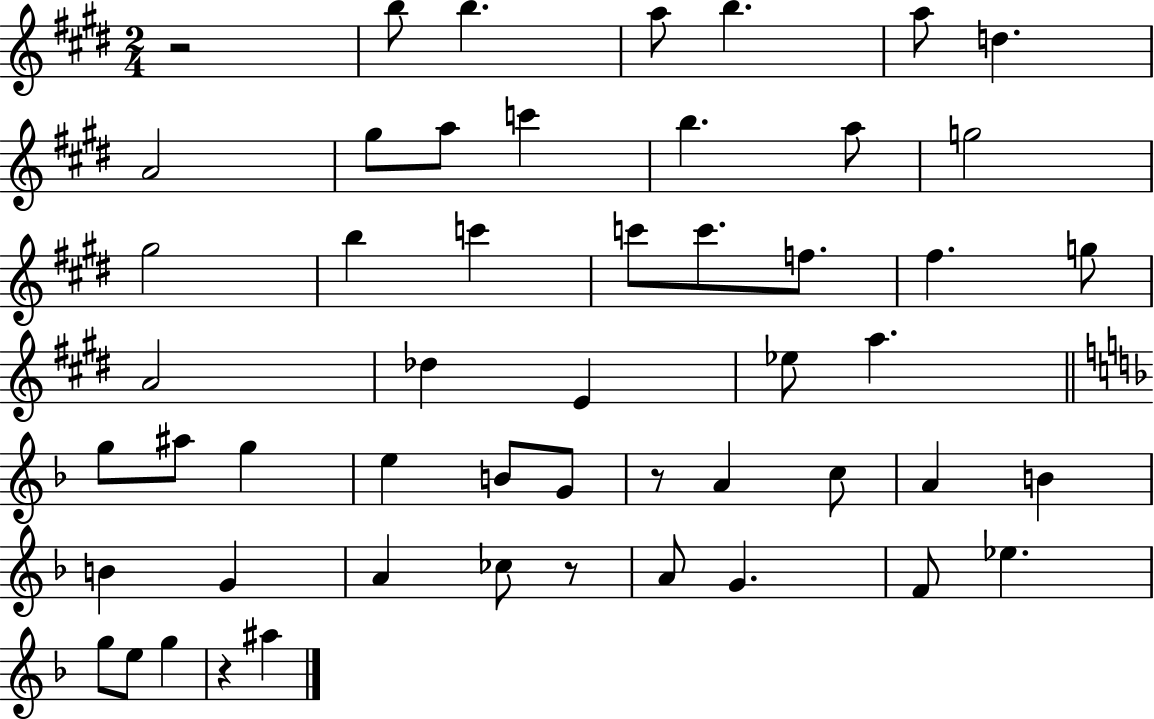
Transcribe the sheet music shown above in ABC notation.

X:1
T:
M:2/4
L:1/8
K:E
z4 | b b3 | a b3 | a =d3 |
A4 | g a =c'2 | b3 a | =g4 |
g4 | b2 =c'2 | =c' =c'3/2 =f3/2 | f3 =g |
A4 | _d2 E2 | _e a3 ||
K:Dm
g ^a g2 | e2 =B G | z A2 c | A2 =B2 |
=B2 G2 | A2 _c z | A G3 | F _e3 |
g e g2 | z2 ^a2 |]